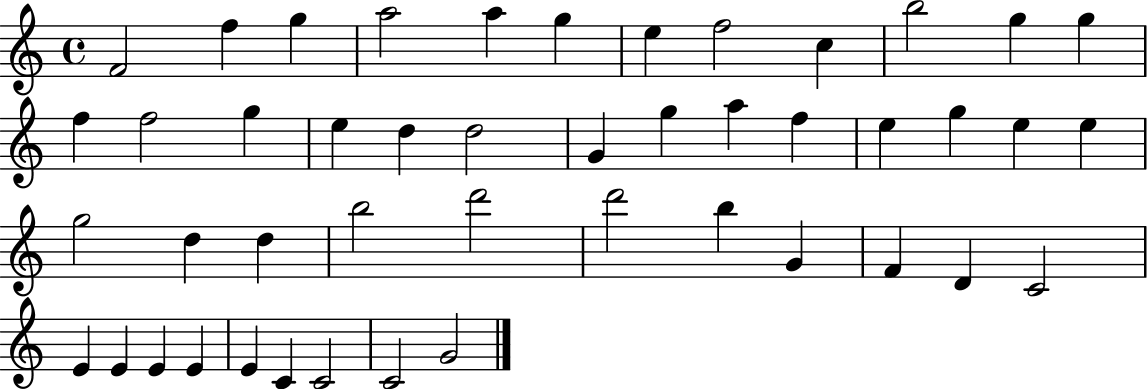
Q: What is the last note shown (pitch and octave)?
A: G4